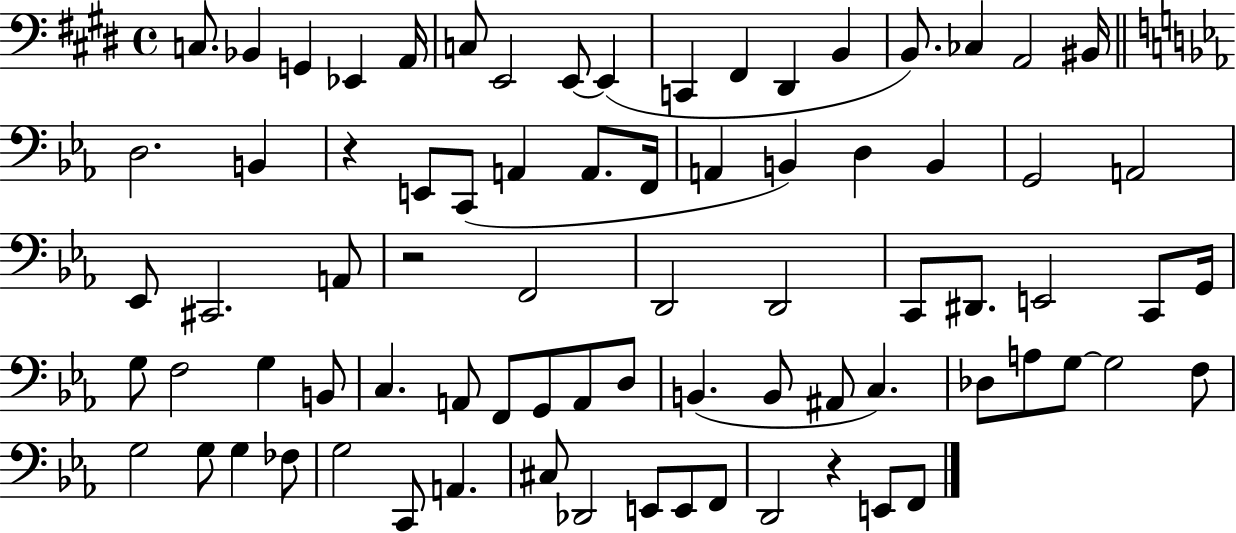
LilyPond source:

{
  \clef bass
  \time 4/4
  \defaultTimeSignature
  \key e \major
  c8. bes,4 g,4 ees,4 a,16 | c8 e,2 e,8~ e,4( | c,4 fis,4 dis,4 b,4 | b,8.) ces4 a,2 bis,16 | \break \bar "||" \break \key ees \major d2. b,4 | r4 e,8 c,8( a,4 a,8. f,16 | a,4 b,4) d4 b,4 | g,2 a,2 | \break ees,8 cis,2. a,8 | r2 f,2 | d,2 d,2 | c,8 dis,8. e,2 c,8 g,16 | \break g8 f2 g4 b,8 | c4. a,8 f,8 g,8 a,8 d8 | b,4.( b,8 ais,8 c4.) | des8 a8 g8~ g2 f8 | \break g2 g8 g4 fes8 | g2 c,8 a,4. | cis8 des,2 e,8 e,8 f,8 | d,2 r4 e,8 f,8 | \break \bar "|."
}